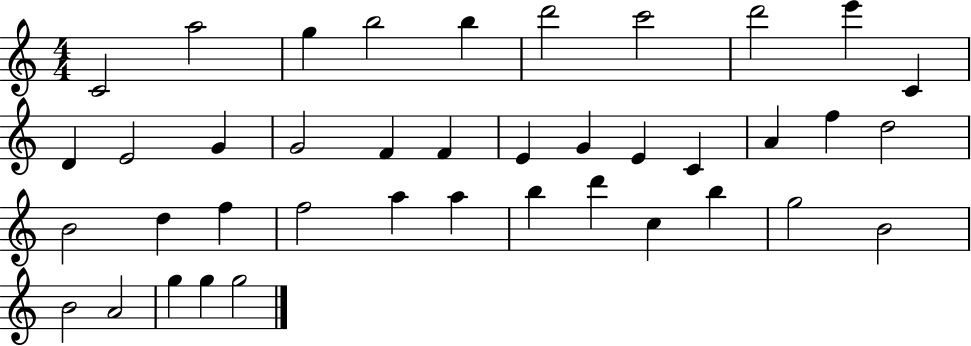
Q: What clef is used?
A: treble